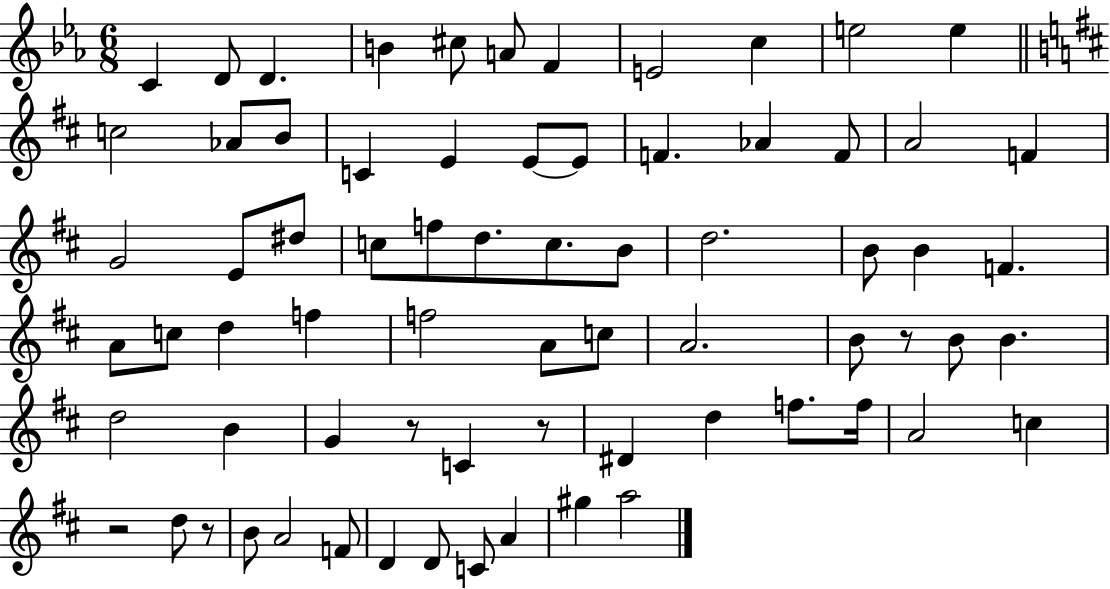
C4/q D4/e D4/q. B4/q C#5/e A4/e F4/q E4/h C5/q E5/h E5/q C5/h Ab4/e B4/e C4/q E4/q E4/e E4/e F4/q. Ab4/q F4/e A4/h F4/q G4/h E4/e D#5/e C5/e F5/e D5/e. C5/e. B4/e D5/h. B4/e B4/q F4/q. A4/e C5/e D5/q F5/q F5/h A4/e C5/e A4/h. B4/e R/e B4/e B4/q. D5/h B4/q G4/q R/e C4/q R/e D#4/q D5/q F5/e. F5/s A4/h C5/q R/h D5/e R/e B4/e A4/h F4/e D4/q D4/e C4/e A4/q G#5/q A5/h